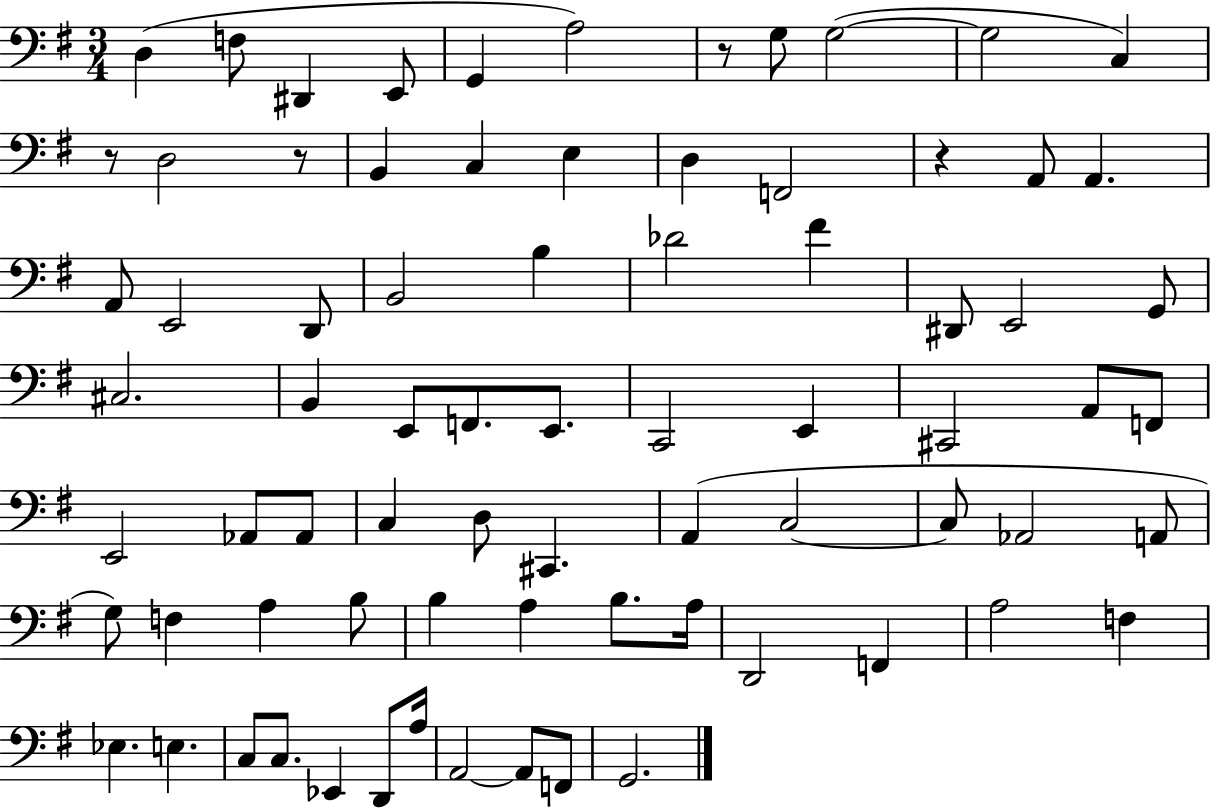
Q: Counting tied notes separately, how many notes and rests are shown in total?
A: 76